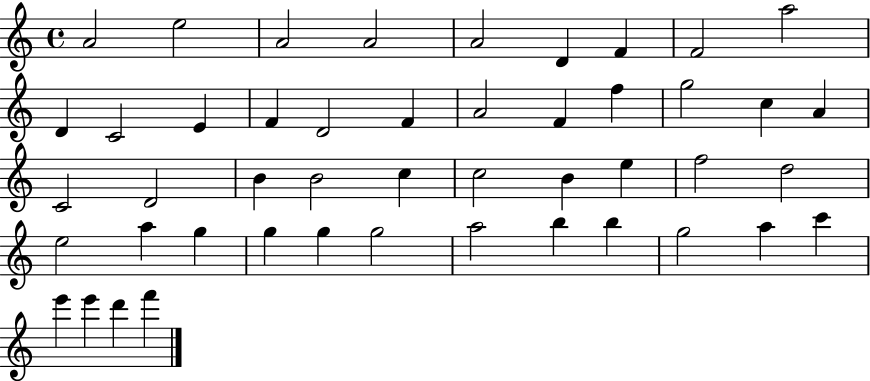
A4/h E5/h A4/h A4/h A4/h D4/q F4/q F4/h A5/h D4/q C4/h E4/q F4/q D4/h F4/q A4/h F4/q F5/q G5/h C5/q A4/q C4/h D4/h B4/q B4/h C5/q C5/h B4/q E5/q F5/h D5/h E5/h A5/q G5/q G5/q G5/q G5/h A5/h B5/q B5/q G5/h A5/q C6/q E6/q E6/q D6/q F6/q